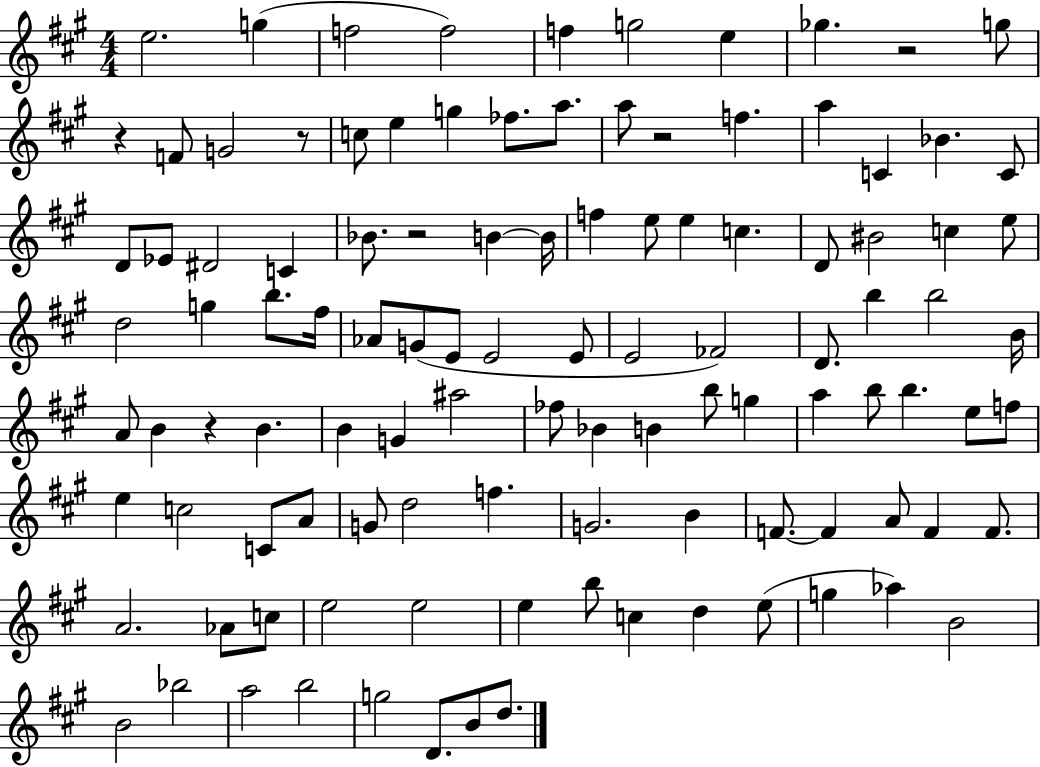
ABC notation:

X:1
T:
M:4/4
L:1/8
K:A
e6 (=g2 | =f4 =f4) | =f2 =g4 e2 | _g3 z4 =g |
z2 =F =G4 z | =c e2 =g2 _f3/2 a3/2 | a z4 =f3 | a2 =C2 _B3 =C |
D _E ^D4 =C2 | _B3/2 z4 =B2- =B/2 | =f2 e e2 =c3 | D ^B4 =c2 e |
d4 =g2 b3/2 f/2 | _A (=G E E4 E | E4 _F4) | D3/2 b2 b4 B/2 |
A B2 z2 B3 | B2 =G2 ^a4 | _f _B2 =B2 =b =g2 | a2 b b3 e =f |
e2 =c4 =C A | =G d4 =f3 | =G6 B2 | =F3/2- =F2 A =F2 =F3/2 |
A6 _A =c | e4 e4 | e2 b =c2 d2 (e | =g2 _a2) B4 |
B4 _b4 | a4 b4 | =g4 D3/2 B d3/2 |]